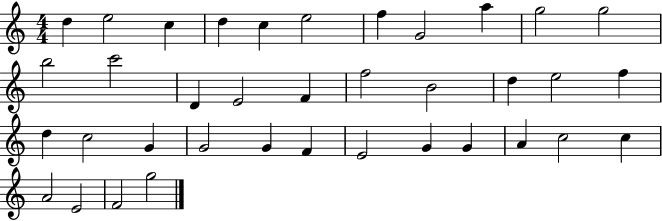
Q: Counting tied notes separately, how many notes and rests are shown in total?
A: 37